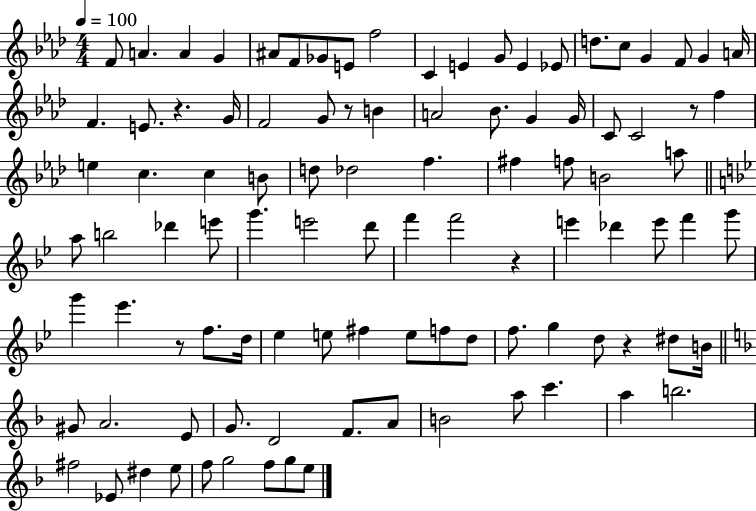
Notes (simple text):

F4/e A4/q. A4/q G4/q A#4/e F4/e Gb4/e E4/e F5/h C4/q E4/q G4/e E4/q Eb4/e D5/e. C5/e G4/q F4/e G4/q A4/s F4/q. E4/e. R/q. G4/s F4/h G4/e R/e B4/q A4/h Bb4/e. G4/q G4/s C4/e C4/h R/e F5/q E5/q C5/q. C5/q B4/e D5/e Db5/h F5/q. F#5/q F5/e B4/h A5/e A5/e B5/h Db6/q E6/e G6/q. E6/h D6/e F6/q F6/h R/q E6/q Db6/q E6/e F6/q G6/e G6/q Eb6/q. R/e F5/e. D5/s Eb5/q E5/e F#5/q E5/e F5/e D5/e F5/e. G5/q D5/e R/q D#5/e B4/s G#4/e A4/h. E4/e G4/e. D4/h F4/e. A4/e B4/h A5/e C6/q. A5/q B5/h. F#5/h Eb4/e D#5/q E5/e F5/e G5/h F5/e G5/e E5/e